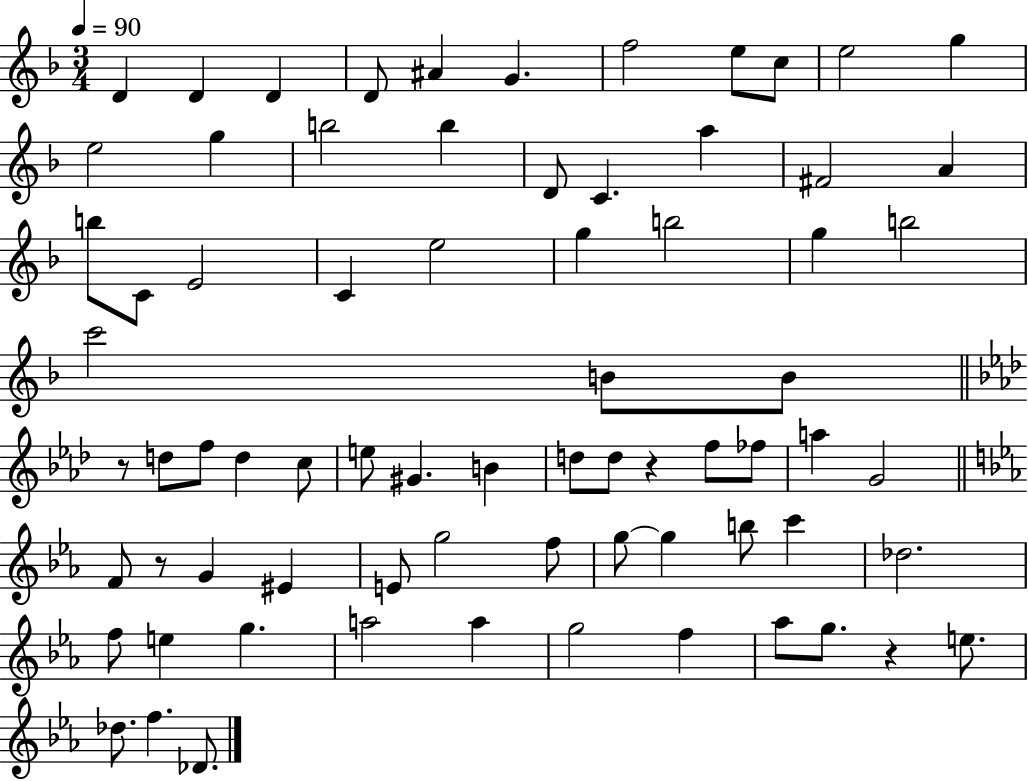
{
  \clef treble
  \numericTimeSignature
  \time 3/4
  \key f \major
  \tempo 4 = 90
  d'4 d'4 d'4 | d'8 ais'4 g'4. | f''2 e''8 c''8 | e''2 g''4 | \break e''2 g''4 | b''2 b''4 | d'8 c'4. a''4 | fis'2 a'4 | \break b''8 c'8 e'2 | c'4 e''2 | g''4 b''2 | g''4 b''2 | \break c'''2 b'8 b'8 | \bar "||" \break \key aes \major r8 d''8 f''8 d''4 c''8 | e''8 gis'4. b'4 | d''8 d''8 r4 f''8 fes''8 | a''4 g'2 | \break \bar "||" \break \key ees \major f'8 r8 g'4 eis'4 | e'8 g''2 f''8 | g''8~ g''4 b''8 c'''4 | des''2. | \break f''8 e''4 g''4. | a''2 a''4 | g''2 f''4 | aes''8 g''8. r4 e''8. | \break des''8. f''4. des'8. | \bar "|."
}